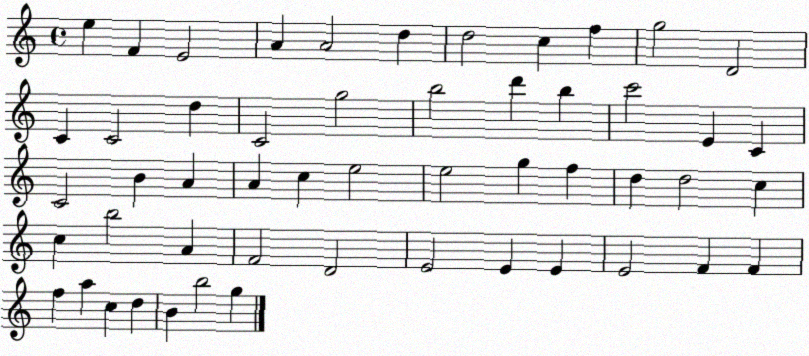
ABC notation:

X:1
T:
M:C
L:1/8
K:C
e2 F2 E4 | A2 A4 d2 | d4 c2 f2 | g4 D4 |
C2 C4 d2 | C4 g4 | b4 d'2 b2 | c'4 E2 C2 |
C4 B2 A2 | A2 c2 e4 | e4 g2 f2 | d2 d4 c2 |
c2 b4 A2 | F4 D4 | E4 E2 E2 | E4 F2 F2 |
f2 a2 c2 d2 | B2 b4 g2 |]